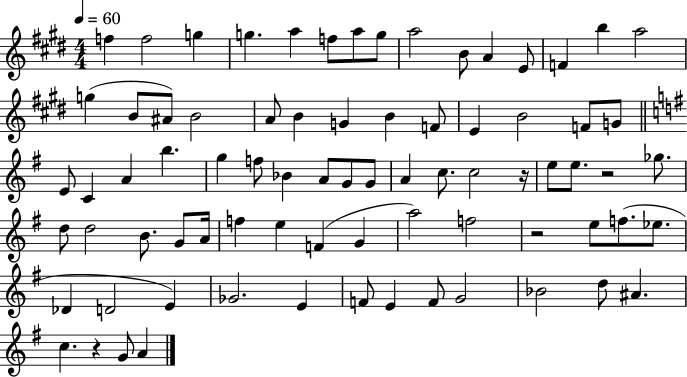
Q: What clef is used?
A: treble